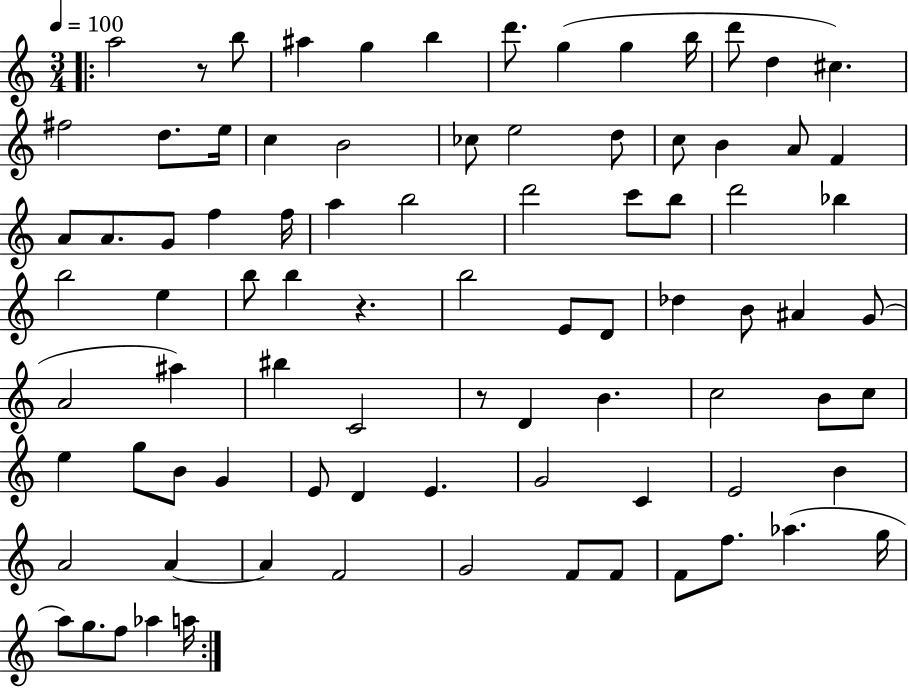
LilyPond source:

{
  \clef treble
  \numericTimeSignature
  \time 3/4
  \key c \major
  \tempo 4 = 100
  \repeat volta 2 { \bar ".|:" a''2 r8 b''8 | ais''4 g''4 b''4 | d'''8. g''4( g''4 b''16 | d'''8 d''4 cis''4.) | \break fis''2 d''8. e''16 | c''4 b'2 | ces''8 e''2 d''8 | c''8 b'4 a'8 f'4 | \break a'8 a'8. g'8 f''4 f''16 | a''4 b''2 | d'''2 c'''8 b''8 | d'''2 bes''4 | \break b''2 e''4 | b''8 b''4 r4. | b''2 e'8 d'8 | des''4 b'8 ais'4 g'8( | \break a'2 ais''4) | bis''4 c'2 | r8 d'4 b'4. | c''2 b'8 c''8 | \break e''4 g''8 b'8 g'4 | e'8 d'4 e'4. | g'2 c'4 | e'2 b'4 | \break a'2 a'4~ | a'4 f'2 | g'2 f'8 f'8 | f'8 f''8. aes''4.( g''16 | \break a''8) g''8. f''8 aes''4 a''16 | }
}